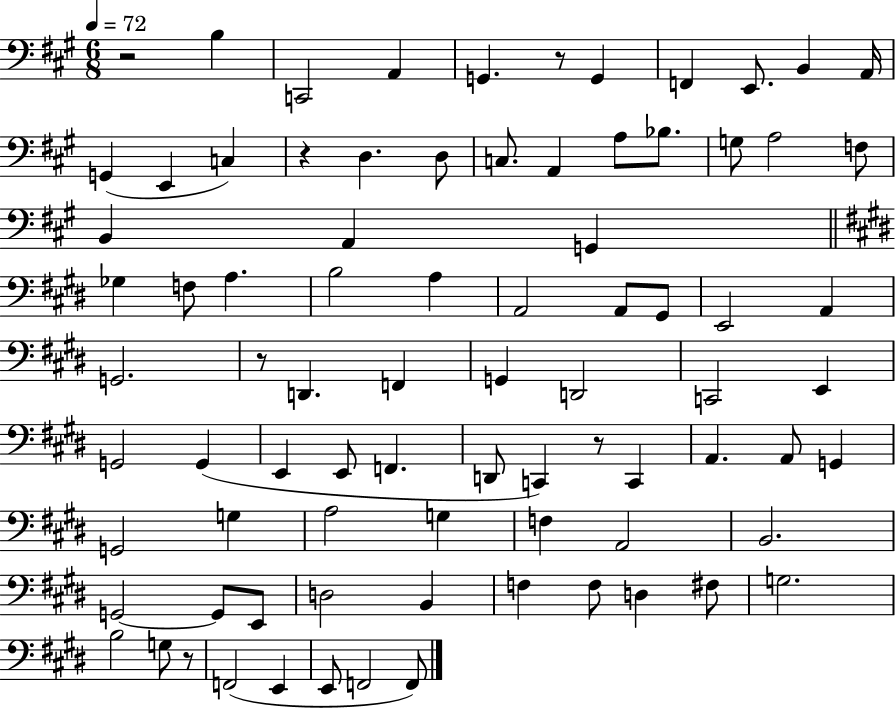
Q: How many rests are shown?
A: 6